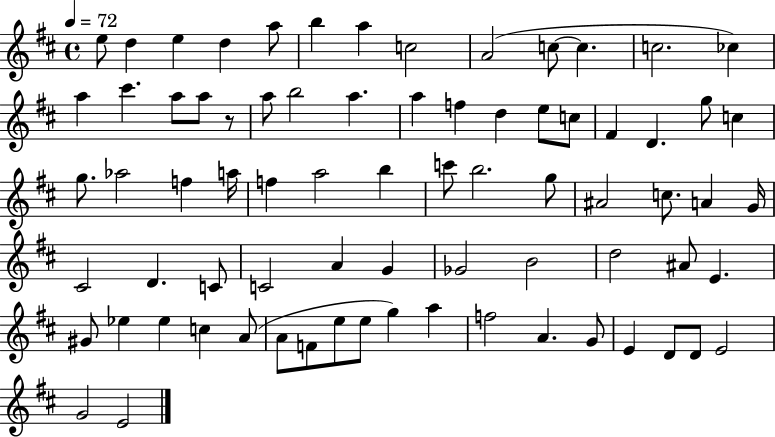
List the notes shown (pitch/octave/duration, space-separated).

E5/e D5/q E5/q D5/q A5/e B5/q A5/q C5/h A4/h C5/e C5/q. C5/h. Cb5/q A5/q C#6/q. A5/e A5/e R/e A5/e B5/h A5/q. A5/q F5/q D5/q E5/e C5/e F#4/q D4/q. G5/e C5/q G5/e. Ab5/h F5/q A5/s F5/q A5/h B5/q C6/e B5/h. G5/e A#4/h C5/e. A4/q G4/s C#4/h D4/q. C4/e C4/h A4/q G4/q Gb4/h B4/h D5/h A#4/e E4/q. G#4/e Eb5/q Eb5/q C5/q A4/e A4/e F4/e E5/e E5/e G5/q A5/q F5/h A4/q. G4/e E4/q D4/e D4/e E4/h G4/h E4/h